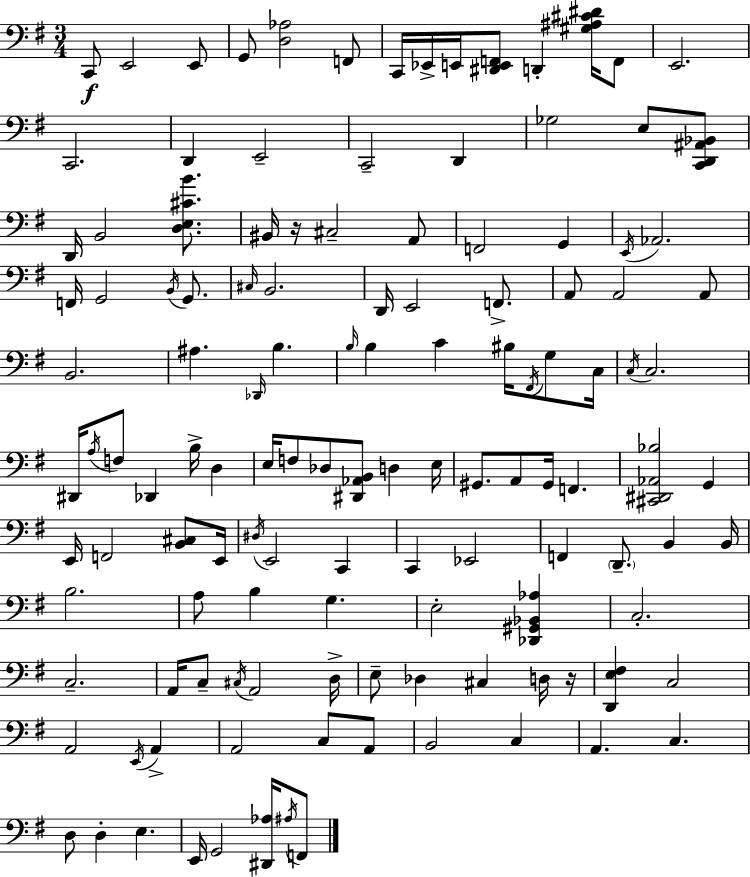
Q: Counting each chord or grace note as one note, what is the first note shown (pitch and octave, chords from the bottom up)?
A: C2